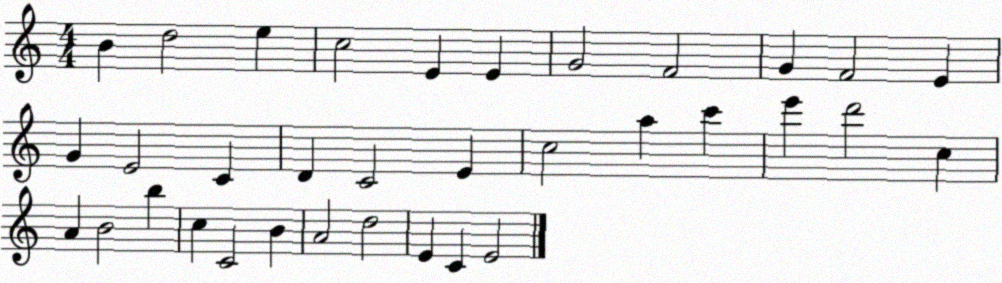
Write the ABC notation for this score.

X:1
T:
M:4/4
L:1/8
K:C
B2 d4 e2 | c4 E2 E2 | G4 F4 | G2 F4 E2 |
G2 E4 C2 | D2 C4 E2 | c4 a2 c'2 | e'2 d'4 c2 |
A2 B4 b2 | c2 C4 B2 | A4 d4 | E2 C2 E4 |]